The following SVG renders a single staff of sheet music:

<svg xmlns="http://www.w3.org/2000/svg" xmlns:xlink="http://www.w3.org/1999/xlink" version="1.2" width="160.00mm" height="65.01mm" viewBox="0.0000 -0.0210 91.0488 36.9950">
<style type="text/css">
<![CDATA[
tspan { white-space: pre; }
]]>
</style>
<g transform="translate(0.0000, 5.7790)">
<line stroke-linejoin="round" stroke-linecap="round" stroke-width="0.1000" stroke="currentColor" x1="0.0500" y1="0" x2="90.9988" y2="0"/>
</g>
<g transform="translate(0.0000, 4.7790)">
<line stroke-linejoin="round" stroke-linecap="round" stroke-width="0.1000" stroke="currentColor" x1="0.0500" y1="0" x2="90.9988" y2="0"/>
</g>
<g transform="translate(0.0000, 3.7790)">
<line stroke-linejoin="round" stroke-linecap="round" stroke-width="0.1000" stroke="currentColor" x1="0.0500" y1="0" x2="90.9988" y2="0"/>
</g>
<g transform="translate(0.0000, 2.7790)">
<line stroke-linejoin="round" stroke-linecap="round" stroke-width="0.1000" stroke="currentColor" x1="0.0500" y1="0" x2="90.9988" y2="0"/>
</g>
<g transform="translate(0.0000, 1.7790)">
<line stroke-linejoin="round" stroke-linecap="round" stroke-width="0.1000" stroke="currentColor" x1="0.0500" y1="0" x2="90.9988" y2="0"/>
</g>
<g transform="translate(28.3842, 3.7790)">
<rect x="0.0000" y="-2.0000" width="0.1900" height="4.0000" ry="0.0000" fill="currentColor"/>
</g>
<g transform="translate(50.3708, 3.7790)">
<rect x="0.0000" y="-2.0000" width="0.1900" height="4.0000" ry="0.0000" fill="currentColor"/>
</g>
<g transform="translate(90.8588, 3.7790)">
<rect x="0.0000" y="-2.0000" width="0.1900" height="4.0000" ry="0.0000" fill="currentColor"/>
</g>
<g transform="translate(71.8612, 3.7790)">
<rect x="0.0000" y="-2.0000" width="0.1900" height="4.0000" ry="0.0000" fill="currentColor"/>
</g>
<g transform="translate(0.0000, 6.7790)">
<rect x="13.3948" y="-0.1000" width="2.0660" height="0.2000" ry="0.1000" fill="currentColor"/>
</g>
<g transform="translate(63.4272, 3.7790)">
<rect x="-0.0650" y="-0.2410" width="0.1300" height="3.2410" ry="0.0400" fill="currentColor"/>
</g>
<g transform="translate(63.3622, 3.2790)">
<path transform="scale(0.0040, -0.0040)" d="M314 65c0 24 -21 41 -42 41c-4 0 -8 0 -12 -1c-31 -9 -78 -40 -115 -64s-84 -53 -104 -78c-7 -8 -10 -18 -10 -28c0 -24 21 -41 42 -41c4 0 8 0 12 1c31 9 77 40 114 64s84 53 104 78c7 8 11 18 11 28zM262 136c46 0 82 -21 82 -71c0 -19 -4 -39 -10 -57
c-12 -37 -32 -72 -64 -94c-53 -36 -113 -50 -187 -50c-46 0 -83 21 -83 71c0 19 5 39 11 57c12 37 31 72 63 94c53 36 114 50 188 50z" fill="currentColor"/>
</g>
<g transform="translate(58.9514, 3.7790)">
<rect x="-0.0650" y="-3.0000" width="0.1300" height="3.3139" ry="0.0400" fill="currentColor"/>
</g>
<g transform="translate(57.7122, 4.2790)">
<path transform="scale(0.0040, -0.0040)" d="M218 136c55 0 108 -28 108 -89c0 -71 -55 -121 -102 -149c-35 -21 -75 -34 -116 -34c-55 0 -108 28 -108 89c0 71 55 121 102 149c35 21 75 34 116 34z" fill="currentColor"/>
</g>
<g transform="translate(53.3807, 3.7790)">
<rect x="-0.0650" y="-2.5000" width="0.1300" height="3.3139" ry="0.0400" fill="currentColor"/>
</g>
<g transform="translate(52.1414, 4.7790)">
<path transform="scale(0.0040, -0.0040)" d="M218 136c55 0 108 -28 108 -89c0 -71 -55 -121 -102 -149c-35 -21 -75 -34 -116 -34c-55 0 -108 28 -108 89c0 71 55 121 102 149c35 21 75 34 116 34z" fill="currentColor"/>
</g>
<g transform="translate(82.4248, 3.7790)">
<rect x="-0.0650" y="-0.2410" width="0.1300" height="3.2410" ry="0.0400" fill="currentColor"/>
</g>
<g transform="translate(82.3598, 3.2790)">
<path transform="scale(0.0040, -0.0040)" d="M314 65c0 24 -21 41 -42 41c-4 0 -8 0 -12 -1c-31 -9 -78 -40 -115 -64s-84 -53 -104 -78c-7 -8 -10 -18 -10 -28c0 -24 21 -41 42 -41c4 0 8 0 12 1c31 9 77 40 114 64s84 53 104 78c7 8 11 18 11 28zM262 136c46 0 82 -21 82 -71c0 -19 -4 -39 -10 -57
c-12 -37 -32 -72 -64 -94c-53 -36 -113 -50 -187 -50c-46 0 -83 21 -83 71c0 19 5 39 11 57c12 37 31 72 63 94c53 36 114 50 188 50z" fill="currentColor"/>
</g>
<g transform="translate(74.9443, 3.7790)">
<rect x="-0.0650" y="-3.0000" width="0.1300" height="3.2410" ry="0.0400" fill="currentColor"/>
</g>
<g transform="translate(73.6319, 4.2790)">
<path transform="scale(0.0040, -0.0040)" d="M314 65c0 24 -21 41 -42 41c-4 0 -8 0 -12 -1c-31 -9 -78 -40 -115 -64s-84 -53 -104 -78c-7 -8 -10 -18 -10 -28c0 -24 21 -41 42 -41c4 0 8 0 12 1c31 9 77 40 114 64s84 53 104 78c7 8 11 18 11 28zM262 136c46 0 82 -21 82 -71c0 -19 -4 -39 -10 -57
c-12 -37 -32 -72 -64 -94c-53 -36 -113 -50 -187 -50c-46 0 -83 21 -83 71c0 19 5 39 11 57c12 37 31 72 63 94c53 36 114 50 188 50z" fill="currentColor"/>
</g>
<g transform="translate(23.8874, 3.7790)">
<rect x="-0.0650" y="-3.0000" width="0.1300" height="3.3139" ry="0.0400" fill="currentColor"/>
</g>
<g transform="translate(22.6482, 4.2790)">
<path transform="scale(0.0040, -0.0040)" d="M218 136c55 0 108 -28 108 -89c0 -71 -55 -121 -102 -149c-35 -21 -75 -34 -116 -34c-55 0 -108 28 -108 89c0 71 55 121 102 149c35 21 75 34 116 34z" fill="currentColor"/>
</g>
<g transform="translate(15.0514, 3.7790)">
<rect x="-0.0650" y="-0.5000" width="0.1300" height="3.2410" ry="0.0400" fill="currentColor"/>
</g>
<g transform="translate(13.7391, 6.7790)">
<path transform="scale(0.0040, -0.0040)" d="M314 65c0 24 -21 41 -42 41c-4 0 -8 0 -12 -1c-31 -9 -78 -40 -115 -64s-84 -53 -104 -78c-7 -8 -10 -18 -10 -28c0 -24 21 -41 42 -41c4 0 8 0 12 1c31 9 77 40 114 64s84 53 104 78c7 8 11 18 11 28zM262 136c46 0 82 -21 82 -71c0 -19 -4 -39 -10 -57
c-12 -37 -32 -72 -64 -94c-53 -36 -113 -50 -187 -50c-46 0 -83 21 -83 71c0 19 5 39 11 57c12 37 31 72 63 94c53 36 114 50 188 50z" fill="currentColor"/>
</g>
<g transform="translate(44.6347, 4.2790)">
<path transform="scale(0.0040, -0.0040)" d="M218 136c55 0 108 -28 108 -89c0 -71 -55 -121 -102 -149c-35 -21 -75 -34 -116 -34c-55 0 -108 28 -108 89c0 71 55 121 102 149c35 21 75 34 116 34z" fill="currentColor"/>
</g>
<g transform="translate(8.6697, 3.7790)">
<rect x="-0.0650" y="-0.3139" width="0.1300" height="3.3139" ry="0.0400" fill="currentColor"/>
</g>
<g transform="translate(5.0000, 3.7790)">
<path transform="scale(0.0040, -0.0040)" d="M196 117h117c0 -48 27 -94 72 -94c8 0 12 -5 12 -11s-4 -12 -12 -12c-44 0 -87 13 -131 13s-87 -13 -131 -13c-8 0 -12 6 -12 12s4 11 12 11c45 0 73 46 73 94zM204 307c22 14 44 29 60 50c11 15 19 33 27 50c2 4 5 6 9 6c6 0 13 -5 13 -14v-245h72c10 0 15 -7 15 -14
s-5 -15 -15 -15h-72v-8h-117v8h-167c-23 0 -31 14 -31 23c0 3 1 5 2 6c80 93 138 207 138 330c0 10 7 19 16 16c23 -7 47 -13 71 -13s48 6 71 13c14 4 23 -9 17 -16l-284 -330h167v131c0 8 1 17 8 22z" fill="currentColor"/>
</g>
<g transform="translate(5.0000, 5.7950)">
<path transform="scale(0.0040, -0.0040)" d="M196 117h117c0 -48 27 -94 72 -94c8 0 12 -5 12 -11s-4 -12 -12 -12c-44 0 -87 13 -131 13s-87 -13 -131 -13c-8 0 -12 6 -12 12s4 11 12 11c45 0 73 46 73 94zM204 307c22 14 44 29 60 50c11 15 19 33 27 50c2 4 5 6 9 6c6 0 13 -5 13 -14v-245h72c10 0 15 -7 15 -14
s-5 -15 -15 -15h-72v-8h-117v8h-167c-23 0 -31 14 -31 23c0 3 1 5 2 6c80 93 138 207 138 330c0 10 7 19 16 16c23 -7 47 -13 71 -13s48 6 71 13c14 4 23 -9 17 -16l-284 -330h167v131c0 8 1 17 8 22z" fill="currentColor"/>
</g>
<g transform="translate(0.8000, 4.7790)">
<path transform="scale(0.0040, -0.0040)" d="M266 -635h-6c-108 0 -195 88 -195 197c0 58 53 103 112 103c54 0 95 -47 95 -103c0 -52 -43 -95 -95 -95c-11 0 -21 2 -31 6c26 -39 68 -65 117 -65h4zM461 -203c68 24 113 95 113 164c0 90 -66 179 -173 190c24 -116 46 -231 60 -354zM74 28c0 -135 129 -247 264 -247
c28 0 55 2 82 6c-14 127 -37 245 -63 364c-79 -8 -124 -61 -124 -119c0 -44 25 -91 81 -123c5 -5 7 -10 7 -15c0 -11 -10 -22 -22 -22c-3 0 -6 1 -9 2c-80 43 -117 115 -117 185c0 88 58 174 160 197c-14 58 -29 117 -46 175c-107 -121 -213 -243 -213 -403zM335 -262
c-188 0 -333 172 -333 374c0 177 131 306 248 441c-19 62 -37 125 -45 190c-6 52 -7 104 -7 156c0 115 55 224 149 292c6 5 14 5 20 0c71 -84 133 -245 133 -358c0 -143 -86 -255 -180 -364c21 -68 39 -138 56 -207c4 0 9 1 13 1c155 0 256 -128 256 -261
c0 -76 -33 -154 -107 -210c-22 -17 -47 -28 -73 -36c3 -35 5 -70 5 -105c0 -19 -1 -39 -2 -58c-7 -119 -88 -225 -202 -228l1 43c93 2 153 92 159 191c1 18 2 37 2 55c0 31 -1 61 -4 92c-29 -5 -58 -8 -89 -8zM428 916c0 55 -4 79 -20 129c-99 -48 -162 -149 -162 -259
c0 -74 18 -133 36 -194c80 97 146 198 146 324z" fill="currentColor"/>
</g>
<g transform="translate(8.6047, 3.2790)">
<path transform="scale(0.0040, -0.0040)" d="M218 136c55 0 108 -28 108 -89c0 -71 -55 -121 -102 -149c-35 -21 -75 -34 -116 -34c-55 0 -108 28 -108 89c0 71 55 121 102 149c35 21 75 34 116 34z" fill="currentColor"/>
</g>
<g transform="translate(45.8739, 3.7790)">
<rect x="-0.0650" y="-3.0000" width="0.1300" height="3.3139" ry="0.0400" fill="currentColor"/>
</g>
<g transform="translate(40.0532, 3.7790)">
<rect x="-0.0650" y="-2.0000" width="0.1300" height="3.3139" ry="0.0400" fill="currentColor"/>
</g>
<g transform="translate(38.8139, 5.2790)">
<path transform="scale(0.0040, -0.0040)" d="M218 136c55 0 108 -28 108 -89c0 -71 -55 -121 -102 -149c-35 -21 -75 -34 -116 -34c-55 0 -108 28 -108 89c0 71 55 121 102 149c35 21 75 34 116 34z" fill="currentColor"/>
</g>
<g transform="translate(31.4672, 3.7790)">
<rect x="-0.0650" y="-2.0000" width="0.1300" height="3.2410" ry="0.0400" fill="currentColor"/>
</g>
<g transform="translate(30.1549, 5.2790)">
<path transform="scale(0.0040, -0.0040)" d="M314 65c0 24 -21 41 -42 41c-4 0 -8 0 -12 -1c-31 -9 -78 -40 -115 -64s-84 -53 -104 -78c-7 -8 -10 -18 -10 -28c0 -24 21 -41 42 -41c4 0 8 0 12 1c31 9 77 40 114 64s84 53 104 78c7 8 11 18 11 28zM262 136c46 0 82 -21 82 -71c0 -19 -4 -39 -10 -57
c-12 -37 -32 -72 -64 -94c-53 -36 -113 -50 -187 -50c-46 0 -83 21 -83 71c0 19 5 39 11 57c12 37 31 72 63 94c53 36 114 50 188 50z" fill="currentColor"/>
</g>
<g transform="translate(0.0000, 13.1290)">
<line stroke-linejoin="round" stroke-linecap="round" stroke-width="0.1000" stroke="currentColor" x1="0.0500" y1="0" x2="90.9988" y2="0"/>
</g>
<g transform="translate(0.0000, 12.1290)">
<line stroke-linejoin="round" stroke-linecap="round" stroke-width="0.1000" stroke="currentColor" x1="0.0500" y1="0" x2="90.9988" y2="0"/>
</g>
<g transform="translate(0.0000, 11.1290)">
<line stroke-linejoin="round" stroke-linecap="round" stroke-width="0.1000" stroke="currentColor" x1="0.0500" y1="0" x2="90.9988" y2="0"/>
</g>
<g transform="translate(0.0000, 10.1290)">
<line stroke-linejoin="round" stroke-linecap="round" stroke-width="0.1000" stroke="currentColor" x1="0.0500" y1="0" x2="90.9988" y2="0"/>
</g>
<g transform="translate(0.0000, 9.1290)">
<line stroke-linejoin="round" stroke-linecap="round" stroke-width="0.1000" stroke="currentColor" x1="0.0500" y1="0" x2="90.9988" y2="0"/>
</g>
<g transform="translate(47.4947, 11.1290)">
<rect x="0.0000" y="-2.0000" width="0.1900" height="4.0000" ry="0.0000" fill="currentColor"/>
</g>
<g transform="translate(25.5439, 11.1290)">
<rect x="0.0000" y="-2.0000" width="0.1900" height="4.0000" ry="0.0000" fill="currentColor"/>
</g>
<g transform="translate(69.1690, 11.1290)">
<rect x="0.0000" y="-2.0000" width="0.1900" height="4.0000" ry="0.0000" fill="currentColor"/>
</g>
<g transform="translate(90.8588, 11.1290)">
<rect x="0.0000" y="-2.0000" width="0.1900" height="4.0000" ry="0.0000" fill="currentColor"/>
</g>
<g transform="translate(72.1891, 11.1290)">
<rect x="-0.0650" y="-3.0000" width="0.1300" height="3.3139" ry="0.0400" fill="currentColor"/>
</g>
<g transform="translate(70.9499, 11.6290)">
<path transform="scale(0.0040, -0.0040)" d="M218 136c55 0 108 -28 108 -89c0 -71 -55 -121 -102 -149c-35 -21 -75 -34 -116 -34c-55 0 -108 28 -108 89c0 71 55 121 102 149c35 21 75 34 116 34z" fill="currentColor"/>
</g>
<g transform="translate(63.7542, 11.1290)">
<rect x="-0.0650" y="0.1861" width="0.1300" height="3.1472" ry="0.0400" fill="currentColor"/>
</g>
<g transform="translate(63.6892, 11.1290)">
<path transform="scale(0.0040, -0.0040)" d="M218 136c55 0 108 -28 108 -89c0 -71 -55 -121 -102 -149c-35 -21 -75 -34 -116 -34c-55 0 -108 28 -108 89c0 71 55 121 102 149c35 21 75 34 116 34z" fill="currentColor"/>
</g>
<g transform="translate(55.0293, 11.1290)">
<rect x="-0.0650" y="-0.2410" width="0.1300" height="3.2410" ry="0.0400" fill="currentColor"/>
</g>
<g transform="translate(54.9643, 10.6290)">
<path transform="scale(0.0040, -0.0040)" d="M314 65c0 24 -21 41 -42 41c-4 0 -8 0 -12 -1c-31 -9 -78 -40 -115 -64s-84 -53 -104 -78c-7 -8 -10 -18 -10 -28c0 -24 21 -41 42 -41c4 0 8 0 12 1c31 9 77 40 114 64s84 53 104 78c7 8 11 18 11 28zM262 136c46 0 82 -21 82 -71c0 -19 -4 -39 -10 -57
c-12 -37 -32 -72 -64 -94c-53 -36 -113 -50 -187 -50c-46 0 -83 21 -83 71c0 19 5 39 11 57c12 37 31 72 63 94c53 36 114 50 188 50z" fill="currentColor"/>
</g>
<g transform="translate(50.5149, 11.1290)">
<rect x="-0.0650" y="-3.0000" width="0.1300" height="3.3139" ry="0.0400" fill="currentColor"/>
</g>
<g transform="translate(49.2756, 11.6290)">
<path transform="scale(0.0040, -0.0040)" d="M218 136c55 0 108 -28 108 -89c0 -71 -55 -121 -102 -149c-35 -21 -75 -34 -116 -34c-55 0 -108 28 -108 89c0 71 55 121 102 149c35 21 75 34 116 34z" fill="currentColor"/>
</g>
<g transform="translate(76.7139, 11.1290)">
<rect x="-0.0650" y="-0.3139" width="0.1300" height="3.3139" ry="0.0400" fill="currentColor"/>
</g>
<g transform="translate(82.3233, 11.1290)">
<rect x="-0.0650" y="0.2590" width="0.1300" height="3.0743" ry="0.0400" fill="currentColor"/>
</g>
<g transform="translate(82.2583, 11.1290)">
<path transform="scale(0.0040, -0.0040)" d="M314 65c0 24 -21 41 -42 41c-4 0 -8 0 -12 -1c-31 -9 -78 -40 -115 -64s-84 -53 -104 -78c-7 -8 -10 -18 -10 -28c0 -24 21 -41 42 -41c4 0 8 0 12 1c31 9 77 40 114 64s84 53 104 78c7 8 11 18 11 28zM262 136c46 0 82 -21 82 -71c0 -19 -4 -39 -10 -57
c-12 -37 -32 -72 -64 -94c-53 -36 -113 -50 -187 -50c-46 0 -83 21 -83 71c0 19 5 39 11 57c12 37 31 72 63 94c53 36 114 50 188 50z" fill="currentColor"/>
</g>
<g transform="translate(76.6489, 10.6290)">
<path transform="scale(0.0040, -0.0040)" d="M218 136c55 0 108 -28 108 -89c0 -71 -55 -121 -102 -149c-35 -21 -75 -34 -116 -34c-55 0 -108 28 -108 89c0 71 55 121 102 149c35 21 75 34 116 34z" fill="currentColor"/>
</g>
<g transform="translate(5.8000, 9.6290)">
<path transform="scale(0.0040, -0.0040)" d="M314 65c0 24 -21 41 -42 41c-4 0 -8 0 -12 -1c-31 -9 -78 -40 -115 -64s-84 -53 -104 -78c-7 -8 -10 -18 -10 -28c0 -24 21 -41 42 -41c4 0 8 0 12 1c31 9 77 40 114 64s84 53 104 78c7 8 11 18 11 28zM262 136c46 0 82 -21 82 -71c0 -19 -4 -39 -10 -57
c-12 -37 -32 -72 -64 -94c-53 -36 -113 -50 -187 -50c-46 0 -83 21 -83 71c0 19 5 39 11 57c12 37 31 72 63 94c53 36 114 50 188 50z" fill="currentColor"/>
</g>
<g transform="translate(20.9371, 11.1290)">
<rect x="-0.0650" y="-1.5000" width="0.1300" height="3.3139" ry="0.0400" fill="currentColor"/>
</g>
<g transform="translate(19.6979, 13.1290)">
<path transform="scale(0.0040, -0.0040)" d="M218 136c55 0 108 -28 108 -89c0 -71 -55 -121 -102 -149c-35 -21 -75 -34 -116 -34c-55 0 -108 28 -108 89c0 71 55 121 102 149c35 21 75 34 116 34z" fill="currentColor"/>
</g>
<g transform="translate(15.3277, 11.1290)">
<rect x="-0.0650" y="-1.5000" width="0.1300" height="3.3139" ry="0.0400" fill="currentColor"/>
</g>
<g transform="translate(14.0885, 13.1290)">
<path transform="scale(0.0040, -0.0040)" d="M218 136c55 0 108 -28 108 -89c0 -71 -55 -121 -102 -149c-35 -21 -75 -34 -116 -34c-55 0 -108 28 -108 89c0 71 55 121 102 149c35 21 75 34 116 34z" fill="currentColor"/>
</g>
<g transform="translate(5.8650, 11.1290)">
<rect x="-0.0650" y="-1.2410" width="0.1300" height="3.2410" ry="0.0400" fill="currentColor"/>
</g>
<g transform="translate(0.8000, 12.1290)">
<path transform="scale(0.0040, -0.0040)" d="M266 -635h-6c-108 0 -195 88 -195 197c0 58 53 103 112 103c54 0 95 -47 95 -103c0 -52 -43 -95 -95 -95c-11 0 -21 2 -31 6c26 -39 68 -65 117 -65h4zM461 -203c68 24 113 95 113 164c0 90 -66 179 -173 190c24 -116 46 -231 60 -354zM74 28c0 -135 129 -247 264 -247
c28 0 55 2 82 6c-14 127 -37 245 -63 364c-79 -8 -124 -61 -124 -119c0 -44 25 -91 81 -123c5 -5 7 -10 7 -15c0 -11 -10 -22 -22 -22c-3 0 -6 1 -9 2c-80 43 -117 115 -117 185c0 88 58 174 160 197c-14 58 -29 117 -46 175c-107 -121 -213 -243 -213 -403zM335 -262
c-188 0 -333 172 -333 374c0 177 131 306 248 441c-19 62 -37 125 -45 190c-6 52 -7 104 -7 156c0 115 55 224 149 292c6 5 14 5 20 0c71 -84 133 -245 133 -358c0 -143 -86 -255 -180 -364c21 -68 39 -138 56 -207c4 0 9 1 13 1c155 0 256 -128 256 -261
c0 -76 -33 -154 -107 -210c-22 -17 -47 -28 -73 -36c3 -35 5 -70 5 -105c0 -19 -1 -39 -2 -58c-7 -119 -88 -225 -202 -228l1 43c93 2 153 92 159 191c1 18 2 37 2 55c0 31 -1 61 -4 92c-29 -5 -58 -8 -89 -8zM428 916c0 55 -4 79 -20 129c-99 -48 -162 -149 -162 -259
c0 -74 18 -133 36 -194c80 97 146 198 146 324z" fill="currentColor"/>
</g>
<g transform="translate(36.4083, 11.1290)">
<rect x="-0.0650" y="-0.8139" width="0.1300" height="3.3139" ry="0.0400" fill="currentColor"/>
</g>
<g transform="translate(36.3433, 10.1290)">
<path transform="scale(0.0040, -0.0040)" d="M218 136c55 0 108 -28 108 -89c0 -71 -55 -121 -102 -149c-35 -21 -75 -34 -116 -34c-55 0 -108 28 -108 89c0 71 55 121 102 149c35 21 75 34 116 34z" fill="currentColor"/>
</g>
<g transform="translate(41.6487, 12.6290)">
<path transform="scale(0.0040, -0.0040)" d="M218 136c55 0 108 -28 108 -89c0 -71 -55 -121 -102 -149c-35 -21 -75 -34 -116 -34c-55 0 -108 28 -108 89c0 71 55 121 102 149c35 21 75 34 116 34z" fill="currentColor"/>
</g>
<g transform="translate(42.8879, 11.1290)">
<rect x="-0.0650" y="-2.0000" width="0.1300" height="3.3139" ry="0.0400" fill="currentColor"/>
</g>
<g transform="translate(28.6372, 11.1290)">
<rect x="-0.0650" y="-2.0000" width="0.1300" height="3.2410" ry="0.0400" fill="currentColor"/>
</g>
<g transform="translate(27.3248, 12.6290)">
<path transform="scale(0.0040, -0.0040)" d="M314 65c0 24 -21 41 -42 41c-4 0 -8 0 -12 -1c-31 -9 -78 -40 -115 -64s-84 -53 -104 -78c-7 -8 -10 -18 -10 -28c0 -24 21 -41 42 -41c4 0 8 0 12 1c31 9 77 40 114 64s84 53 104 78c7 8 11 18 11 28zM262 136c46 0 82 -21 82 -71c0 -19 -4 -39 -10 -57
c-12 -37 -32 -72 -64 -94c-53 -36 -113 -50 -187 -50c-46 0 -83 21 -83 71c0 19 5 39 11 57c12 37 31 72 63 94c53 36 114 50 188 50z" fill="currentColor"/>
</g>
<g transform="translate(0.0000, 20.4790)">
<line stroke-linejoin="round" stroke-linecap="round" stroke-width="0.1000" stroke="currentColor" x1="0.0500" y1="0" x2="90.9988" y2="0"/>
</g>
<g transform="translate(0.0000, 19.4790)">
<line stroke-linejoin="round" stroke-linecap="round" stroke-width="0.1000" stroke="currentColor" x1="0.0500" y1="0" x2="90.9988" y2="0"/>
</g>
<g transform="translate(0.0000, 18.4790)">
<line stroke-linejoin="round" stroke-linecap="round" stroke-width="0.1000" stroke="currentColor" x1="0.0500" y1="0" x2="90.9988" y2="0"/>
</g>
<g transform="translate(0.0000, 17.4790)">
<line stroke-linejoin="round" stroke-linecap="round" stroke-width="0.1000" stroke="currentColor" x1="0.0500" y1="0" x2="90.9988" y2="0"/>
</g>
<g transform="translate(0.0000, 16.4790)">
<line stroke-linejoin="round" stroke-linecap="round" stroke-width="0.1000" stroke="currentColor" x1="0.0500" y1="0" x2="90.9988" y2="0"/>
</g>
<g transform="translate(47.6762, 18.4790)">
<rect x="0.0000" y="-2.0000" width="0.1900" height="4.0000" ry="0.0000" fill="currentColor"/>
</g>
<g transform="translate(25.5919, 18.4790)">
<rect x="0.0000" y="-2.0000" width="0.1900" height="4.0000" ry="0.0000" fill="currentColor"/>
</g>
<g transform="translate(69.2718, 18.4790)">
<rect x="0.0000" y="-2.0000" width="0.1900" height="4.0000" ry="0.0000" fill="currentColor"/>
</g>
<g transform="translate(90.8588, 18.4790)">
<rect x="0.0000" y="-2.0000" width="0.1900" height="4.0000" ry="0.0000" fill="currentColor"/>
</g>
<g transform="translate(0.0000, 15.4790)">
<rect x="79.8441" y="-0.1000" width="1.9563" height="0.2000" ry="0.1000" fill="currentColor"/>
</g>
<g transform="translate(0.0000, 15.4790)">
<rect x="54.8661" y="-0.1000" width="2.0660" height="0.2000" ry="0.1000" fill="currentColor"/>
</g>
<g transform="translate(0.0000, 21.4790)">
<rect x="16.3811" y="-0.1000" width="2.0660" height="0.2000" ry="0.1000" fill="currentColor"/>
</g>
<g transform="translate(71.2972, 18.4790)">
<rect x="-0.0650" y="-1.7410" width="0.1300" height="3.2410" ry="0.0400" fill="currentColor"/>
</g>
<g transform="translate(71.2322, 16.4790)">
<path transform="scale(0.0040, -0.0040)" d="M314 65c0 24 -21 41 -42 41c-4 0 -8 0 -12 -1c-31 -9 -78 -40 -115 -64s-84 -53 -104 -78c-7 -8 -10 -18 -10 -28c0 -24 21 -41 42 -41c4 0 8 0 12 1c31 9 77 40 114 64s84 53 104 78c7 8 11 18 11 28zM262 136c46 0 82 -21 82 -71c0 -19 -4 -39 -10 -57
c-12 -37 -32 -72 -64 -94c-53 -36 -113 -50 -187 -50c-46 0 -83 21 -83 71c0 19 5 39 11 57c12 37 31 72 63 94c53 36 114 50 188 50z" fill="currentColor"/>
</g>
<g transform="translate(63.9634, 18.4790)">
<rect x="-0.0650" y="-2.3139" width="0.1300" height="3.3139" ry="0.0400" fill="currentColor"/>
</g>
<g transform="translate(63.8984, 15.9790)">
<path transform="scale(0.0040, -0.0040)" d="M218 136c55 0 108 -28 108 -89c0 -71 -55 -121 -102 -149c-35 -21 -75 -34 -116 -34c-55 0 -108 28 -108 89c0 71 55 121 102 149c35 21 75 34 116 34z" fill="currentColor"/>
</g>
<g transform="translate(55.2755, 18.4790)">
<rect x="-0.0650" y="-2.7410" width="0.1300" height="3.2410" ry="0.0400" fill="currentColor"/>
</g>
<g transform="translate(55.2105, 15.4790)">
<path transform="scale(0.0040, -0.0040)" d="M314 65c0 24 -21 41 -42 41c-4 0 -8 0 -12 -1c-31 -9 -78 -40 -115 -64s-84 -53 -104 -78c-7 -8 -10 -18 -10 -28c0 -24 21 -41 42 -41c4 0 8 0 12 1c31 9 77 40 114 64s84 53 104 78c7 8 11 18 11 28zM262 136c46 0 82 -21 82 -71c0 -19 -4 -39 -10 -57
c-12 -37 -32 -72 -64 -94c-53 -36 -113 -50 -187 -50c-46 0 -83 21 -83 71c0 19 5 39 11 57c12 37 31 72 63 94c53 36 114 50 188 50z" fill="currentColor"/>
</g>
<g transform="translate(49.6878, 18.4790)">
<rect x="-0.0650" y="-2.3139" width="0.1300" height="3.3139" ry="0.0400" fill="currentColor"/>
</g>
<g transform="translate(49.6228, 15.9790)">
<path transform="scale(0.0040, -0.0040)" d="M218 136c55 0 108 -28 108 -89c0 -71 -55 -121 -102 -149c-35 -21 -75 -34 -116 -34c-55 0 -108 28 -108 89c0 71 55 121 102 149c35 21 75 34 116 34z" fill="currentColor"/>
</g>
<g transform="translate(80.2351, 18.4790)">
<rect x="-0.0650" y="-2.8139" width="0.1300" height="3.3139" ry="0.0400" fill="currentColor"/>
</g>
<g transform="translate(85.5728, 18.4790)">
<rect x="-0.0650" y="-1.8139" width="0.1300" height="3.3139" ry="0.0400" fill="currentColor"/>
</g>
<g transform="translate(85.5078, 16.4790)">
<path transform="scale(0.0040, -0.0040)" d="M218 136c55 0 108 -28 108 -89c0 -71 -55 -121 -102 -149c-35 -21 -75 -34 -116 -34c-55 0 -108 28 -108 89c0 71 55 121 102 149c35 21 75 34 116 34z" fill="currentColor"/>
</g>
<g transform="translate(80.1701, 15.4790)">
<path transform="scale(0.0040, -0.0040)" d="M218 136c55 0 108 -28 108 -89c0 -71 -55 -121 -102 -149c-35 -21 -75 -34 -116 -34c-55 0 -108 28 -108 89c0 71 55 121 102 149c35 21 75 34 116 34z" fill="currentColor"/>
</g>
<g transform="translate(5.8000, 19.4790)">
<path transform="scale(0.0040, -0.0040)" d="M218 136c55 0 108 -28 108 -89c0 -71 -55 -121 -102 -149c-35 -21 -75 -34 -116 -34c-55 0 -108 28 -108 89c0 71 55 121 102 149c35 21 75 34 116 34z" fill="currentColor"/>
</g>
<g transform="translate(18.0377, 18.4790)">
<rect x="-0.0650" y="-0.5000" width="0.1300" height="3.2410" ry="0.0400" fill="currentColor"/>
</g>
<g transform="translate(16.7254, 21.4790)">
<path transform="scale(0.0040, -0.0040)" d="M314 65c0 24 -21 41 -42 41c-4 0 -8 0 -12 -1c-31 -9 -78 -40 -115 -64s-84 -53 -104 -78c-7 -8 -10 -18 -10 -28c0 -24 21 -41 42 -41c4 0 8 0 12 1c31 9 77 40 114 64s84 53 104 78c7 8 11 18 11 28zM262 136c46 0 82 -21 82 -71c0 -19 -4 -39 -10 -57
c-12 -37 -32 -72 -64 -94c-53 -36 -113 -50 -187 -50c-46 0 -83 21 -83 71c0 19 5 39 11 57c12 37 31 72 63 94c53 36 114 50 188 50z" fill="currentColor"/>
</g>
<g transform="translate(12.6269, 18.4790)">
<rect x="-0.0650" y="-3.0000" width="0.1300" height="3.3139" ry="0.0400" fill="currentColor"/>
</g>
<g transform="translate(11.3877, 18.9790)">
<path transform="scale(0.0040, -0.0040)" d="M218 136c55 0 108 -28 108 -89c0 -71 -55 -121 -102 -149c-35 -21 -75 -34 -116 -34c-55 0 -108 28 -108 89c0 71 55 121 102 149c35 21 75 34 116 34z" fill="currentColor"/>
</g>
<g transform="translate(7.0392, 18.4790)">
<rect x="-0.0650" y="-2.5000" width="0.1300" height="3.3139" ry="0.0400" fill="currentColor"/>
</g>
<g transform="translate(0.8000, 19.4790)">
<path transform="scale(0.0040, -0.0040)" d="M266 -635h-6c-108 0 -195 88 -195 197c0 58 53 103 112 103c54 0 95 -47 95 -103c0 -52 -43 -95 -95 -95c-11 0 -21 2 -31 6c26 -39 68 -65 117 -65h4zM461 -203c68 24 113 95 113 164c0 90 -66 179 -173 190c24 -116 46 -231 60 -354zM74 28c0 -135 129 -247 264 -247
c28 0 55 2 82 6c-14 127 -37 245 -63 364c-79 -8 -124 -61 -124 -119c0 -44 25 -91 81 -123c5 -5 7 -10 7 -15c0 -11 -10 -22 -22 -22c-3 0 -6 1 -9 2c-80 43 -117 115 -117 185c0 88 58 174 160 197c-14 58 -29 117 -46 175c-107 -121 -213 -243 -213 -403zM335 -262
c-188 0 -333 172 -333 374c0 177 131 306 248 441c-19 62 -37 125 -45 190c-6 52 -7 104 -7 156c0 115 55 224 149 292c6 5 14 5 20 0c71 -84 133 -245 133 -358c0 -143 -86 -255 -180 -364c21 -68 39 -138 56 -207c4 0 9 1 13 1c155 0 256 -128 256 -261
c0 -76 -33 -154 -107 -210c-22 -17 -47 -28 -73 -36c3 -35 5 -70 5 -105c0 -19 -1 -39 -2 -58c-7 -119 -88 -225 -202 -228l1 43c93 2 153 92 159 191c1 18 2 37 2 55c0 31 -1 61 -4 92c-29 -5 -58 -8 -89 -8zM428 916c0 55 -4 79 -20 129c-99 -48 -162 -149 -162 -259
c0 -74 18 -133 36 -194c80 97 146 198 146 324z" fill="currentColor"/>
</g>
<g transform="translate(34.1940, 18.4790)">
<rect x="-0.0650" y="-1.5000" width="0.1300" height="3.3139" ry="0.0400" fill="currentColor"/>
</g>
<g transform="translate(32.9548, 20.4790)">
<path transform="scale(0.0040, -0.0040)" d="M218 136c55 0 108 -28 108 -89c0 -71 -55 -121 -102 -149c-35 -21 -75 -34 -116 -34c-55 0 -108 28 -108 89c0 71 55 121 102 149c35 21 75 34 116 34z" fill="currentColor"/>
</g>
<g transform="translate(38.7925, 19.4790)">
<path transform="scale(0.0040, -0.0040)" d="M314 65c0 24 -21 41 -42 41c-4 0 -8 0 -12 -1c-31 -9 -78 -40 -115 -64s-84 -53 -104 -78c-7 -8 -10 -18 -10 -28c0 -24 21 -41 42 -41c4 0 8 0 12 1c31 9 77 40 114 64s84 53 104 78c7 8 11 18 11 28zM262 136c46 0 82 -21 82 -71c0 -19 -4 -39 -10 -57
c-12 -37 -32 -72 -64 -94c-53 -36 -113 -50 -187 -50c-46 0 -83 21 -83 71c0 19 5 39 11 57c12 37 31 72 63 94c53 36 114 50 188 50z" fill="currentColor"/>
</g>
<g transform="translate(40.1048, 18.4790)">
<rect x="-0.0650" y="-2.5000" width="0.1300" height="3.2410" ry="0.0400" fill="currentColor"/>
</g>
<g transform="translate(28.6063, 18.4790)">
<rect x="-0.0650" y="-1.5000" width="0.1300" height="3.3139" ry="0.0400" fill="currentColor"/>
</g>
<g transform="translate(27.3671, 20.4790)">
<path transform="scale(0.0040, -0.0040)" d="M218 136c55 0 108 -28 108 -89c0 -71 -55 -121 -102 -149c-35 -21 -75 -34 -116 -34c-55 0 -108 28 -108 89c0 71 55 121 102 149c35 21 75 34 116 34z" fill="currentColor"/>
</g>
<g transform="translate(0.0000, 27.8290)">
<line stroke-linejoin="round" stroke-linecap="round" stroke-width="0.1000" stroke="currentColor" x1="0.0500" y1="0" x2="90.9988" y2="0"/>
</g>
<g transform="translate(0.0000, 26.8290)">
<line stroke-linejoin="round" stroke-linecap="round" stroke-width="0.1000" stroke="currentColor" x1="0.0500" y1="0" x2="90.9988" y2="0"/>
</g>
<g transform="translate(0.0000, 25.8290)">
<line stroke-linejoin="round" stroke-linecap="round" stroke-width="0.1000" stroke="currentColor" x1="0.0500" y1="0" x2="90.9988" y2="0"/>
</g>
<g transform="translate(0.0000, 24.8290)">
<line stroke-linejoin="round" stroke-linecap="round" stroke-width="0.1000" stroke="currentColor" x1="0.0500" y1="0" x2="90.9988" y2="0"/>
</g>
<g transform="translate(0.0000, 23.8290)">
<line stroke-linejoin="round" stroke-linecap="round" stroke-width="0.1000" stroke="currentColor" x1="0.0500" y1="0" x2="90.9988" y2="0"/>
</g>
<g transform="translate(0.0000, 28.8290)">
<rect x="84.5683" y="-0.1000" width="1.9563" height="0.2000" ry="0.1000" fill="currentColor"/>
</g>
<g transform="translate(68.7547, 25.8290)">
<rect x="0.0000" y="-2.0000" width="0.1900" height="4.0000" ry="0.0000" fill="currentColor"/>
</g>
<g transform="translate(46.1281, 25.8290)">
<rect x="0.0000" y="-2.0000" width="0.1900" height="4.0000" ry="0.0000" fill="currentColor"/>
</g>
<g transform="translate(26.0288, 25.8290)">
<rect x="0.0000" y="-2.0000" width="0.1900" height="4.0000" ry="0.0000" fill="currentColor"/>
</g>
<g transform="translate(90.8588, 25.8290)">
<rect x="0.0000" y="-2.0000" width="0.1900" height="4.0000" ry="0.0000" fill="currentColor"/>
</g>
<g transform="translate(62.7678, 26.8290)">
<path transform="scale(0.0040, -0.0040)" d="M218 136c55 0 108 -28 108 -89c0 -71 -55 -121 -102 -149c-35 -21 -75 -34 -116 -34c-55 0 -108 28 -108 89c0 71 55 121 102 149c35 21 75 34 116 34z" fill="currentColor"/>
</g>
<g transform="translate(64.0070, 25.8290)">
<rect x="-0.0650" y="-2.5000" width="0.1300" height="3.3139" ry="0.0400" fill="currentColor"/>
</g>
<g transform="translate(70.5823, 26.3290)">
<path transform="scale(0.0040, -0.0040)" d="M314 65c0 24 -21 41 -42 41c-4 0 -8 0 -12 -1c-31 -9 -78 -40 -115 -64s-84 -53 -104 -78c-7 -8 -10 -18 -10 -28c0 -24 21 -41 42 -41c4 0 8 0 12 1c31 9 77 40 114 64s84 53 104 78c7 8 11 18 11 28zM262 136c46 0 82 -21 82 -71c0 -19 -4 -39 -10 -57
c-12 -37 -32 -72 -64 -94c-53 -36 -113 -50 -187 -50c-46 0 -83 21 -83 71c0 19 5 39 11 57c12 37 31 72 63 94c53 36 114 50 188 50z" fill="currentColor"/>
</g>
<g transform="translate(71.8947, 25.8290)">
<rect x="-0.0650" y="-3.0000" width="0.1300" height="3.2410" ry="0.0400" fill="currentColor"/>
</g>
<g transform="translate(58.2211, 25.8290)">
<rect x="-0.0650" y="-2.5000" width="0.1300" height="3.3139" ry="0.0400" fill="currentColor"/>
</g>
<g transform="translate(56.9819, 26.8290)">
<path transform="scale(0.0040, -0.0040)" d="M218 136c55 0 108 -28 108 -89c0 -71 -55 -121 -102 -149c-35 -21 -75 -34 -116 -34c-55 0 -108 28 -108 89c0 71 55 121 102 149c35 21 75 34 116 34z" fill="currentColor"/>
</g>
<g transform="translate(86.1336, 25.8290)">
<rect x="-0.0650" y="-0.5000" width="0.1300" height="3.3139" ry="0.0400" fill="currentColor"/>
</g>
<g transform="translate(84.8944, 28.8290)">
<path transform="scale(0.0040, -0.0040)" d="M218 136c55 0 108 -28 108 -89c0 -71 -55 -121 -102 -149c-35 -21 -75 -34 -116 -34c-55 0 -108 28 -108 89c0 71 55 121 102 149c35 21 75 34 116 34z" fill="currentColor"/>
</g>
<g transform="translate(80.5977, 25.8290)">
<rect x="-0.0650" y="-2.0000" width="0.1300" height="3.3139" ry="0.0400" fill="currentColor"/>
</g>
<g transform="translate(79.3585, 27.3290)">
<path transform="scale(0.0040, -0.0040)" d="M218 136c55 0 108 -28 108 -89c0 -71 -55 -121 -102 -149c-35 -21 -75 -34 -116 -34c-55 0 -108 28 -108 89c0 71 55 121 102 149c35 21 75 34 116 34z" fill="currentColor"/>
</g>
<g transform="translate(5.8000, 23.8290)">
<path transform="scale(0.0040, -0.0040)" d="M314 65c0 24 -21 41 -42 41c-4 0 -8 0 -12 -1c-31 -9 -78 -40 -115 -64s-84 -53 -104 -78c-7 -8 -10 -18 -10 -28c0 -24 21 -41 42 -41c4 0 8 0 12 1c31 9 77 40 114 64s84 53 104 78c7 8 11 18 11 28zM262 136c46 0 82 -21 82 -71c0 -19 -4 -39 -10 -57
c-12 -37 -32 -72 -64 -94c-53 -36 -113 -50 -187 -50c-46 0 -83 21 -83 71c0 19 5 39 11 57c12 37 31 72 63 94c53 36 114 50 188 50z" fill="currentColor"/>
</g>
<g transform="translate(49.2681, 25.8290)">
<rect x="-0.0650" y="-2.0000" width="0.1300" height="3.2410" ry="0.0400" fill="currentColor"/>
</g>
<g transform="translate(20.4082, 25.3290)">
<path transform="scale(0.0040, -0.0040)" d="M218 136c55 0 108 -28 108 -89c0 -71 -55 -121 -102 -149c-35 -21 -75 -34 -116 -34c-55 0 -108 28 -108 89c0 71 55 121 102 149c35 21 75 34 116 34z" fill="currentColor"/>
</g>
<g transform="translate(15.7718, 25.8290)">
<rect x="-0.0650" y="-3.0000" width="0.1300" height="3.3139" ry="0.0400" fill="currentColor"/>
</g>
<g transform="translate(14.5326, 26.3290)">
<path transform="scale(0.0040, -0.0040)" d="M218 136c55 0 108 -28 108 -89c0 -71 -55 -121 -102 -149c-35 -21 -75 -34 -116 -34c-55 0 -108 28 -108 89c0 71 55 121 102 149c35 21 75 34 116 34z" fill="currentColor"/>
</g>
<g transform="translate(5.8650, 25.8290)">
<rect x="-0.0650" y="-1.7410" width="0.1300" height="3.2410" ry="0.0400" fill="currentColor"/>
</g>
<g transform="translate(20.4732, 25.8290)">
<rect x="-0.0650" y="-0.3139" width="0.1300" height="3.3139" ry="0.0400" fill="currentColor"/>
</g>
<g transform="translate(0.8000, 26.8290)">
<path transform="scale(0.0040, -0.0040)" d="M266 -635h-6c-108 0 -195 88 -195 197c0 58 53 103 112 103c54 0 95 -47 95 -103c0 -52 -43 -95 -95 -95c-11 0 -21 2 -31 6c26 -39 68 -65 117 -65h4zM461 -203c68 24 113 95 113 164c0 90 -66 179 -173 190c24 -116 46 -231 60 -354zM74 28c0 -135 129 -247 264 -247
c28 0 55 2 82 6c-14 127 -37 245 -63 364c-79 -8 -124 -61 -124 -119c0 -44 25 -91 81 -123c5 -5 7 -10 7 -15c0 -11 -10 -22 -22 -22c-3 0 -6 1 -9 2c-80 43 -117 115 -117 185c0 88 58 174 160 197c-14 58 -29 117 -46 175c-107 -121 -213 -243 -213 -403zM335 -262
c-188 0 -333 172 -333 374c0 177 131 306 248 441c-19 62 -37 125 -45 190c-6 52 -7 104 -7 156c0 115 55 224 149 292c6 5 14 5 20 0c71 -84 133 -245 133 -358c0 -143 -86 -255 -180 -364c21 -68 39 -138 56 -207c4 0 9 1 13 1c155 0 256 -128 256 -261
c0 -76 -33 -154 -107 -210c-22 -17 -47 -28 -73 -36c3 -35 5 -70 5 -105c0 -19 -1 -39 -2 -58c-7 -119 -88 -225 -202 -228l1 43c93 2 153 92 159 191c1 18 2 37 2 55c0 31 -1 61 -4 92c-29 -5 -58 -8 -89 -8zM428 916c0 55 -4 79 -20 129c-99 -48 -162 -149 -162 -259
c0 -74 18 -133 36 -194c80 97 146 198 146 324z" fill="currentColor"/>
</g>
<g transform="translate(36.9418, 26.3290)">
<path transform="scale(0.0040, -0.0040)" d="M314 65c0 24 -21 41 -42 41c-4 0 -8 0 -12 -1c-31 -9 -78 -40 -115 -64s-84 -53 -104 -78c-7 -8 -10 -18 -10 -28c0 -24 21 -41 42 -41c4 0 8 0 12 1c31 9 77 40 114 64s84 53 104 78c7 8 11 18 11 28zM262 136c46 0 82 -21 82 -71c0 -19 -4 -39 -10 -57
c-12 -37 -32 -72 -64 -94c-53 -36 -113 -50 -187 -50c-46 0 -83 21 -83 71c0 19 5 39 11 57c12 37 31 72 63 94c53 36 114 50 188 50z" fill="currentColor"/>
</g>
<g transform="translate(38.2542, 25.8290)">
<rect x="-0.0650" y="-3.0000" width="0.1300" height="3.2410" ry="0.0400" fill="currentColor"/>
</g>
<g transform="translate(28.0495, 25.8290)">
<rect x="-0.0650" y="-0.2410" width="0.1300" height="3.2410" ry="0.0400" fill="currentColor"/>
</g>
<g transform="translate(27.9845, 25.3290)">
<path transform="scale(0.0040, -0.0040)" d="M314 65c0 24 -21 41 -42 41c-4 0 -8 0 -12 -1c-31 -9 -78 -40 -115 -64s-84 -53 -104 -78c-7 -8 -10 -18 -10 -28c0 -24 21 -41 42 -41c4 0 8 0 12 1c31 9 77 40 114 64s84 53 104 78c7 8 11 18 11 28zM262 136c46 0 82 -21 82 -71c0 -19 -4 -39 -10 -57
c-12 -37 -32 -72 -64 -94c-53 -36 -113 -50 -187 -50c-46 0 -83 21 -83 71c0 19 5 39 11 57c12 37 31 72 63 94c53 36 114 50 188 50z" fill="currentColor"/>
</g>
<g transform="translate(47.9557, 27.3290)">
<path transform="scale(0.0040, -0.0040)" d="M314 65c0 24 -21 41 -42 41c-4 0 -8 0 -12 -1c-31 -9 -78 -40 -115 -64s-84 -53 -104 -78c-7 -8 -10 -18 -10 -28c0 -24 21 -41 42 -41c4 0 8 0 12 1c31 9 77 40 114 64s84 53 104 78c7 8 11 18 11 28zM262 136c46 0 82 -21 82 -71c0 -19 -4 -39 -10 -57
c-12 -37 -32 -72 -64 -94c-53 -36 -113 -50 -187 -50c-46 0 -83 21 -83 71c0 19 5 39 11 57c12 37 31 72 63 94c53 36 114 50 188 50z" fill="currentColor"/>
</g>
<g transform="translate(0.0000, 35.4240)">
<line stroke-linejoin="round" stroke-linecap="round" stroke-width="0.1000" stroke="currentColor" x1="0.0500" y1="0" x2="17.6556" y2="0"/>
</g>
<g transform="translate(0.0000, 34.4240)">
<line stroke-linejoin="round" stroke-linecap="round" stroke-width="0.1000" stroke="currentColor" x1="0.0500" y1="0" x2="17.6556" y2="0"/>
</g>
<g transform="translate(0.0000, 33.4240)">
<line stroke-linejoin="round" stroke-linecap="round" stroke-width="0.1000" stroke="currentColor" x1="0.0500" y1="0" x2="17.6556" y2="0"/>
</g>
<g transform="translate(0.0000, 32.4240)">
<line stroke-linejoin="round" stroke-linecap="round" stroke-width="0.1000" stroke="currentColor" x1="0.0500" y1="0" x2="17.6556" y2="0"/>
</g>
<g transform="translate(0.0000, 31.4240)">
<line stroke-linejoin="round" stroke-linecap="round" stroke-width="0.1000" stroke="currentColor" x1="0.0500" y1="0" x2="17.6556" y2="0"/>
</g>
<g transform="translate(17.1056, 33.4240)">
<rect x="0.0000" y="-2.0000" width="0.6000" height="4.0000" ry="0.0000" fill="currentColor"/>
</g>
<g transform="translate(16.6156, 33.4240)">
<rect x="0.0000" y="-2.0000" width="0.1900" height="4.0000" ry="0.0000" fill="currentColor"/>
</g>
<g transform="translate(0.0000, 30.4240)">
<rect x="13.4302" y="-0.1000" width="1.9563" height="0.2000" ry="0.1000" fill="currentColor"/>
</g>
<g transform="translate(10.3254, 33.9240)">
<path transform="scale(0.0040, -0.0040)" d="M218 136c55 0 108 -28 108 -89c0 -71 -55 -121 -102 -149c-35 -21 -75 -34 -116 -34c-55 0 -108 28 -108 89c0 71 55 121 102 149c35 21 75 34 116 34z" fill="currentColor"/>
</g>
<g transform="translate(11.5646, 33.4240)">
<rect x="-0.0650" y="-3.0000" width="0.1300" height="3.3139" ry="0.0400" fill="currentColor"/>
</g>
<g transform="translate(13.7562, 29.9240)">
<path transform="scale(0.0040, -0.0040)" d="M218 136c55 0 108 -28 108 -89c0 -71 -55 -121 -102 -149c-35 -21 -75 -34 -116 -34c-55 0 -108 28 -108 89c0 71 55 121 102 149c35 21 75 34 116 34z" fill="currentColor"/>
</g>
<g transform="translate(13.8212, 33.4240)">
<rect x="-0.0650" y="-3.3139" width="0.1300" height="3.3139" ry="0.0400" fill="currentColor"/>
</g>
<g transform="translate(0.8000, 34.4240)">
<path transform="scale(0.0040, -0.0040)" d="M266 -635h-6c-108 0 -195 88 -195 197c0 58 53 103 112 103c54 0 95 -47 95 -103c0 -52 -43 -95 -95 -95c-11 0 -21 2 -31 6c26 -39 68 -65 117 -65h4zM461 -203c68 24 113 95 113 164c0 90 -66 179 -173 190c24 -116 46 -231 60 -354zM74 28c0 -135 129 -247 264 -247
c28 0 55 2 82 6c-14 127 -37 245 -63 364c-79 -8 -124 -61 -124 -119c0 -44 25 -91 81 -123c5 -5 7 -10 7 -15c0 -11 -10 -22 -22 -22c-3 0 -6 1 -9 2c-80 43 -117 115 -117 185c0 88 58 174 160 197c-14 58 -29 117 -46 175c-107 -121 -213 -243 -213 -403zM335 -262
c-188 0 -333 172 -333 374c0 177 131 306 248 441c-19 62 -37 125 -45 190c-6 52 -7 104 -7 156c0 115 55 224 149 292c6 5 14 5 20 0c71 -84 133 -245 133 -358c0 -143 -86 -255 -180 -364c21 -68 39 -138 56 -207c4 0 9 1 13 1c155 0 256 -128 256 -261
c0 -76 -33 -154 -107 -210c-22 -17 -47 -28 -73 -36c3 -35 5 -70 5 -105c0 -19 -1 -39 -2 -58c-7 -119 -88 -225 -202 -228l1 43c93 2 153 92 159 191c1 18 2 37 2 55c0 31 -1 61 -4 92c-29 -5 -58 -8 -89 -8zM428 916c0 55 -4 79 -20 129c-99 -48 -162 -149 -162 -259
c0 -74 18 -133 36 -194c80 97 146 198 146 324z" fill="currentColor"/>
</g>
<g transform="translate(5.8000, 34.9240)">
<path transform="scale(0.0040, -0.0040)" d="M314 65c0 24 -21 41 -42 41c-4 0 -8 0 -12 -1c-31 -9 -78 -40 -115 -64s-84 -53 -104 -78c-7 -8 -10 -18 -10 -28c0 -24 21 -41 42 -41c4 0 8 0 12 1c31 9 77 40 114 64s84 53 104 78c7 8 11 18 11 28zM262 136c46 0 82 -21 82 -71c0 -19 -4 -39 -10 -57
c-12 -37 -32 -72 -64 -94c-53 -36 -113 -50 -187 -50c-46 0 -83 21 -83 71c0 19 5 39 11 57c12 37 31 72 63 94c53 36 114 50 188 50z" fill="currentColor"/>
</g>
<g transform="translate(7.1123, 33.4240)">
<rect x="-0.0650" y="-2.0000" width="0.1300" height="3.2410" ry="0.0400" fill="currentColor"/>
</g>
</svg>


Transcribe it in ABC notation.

X:1
T:
M:4/4
L:1/8
K:C
c2 C4 A2 | F4 F2 A2 | G2 A2 c4 | A4 c4 |
e4 E2 E2 | F4 d2 F2 | A2 c4 B2 | A2 c2 B4 |
G2 A2 C4 | E2 E2 G4 | g2 a4 g2 | f4 a2 f2 |
f4 A2 c2 | c4 A4 | F4 G2 G2 | A4 F2 C2 |
F4 A2 b2 |]